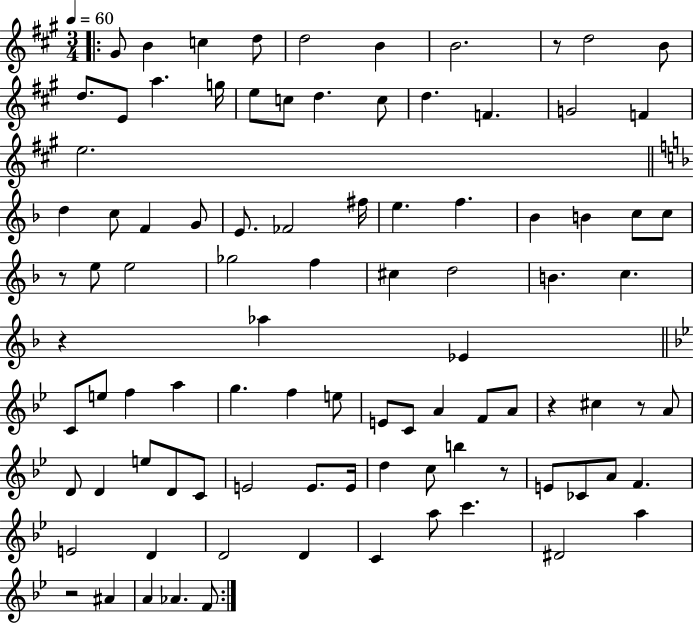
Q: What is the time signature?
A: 3/4